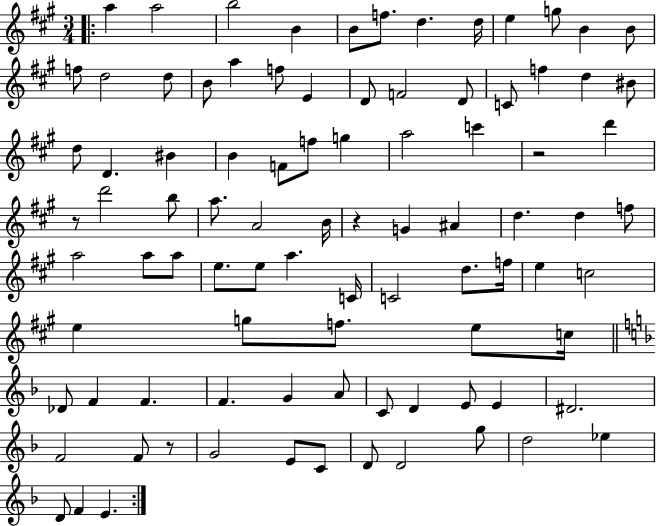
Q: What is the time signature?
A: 3/4